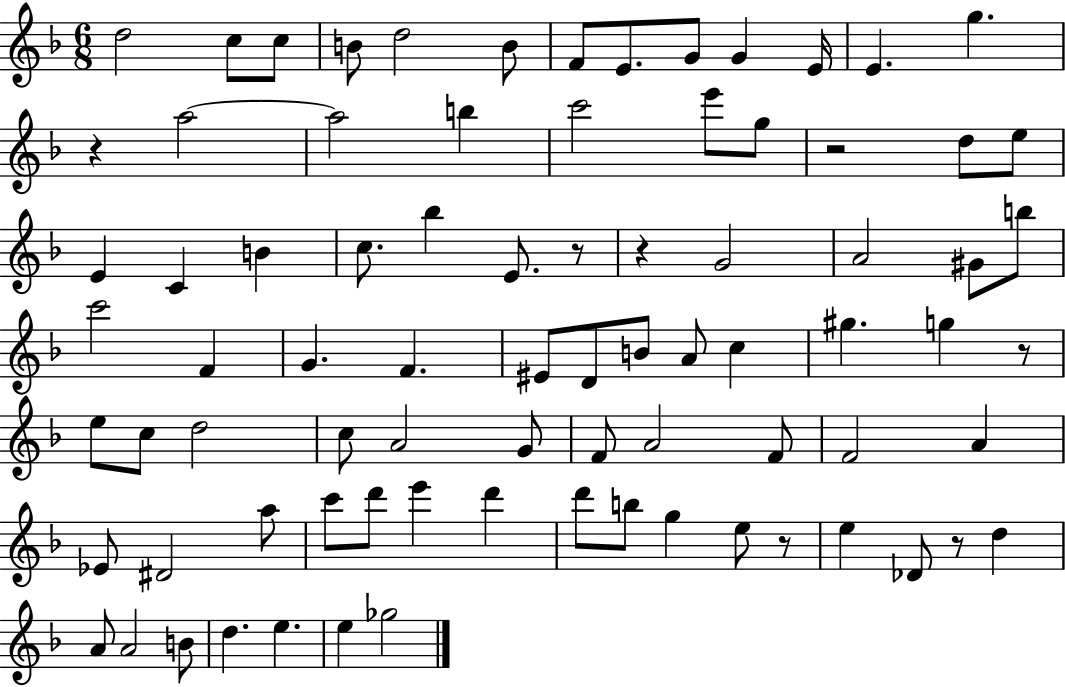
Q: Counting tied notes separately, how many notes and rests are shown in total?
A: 81